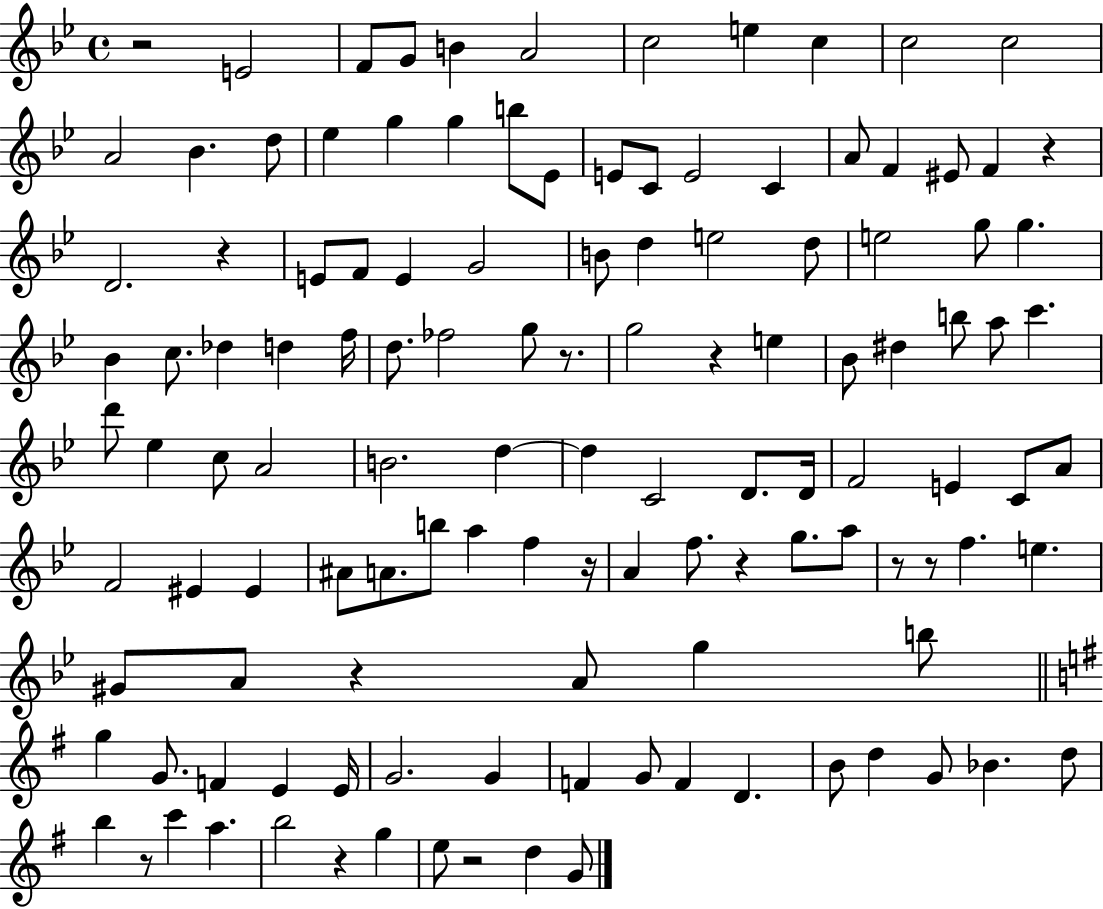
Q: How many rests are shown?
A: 13